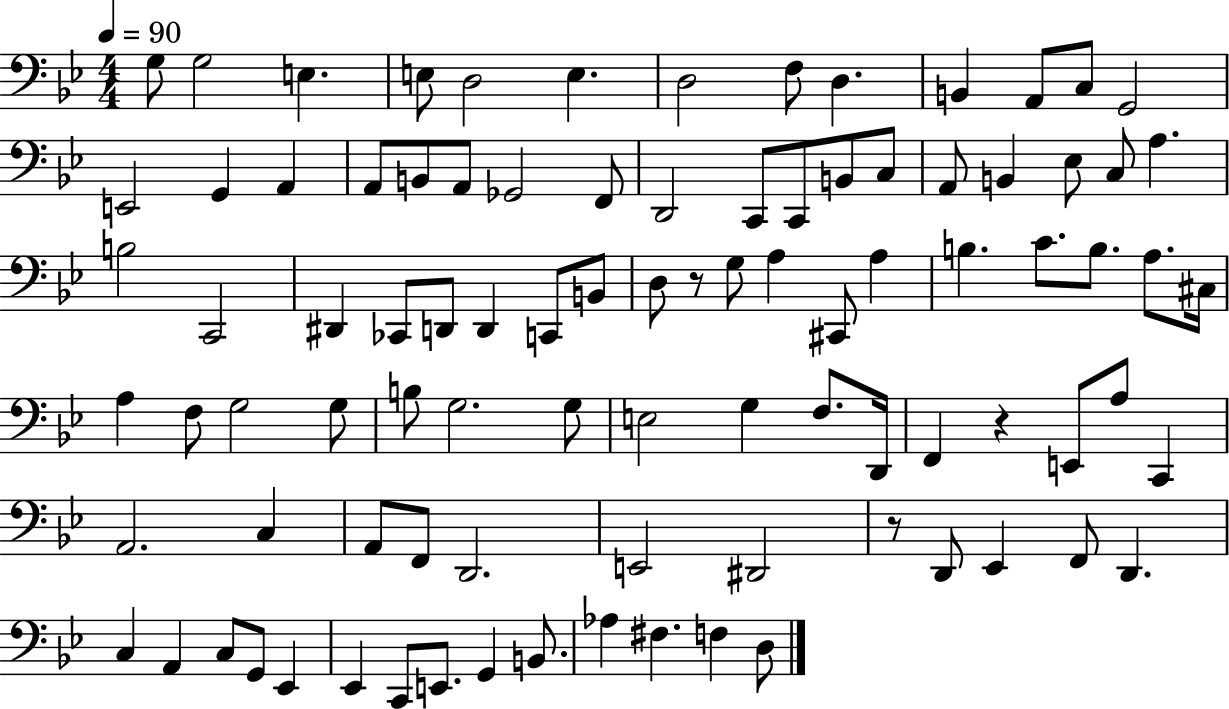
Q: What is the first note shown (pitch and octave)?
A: G3